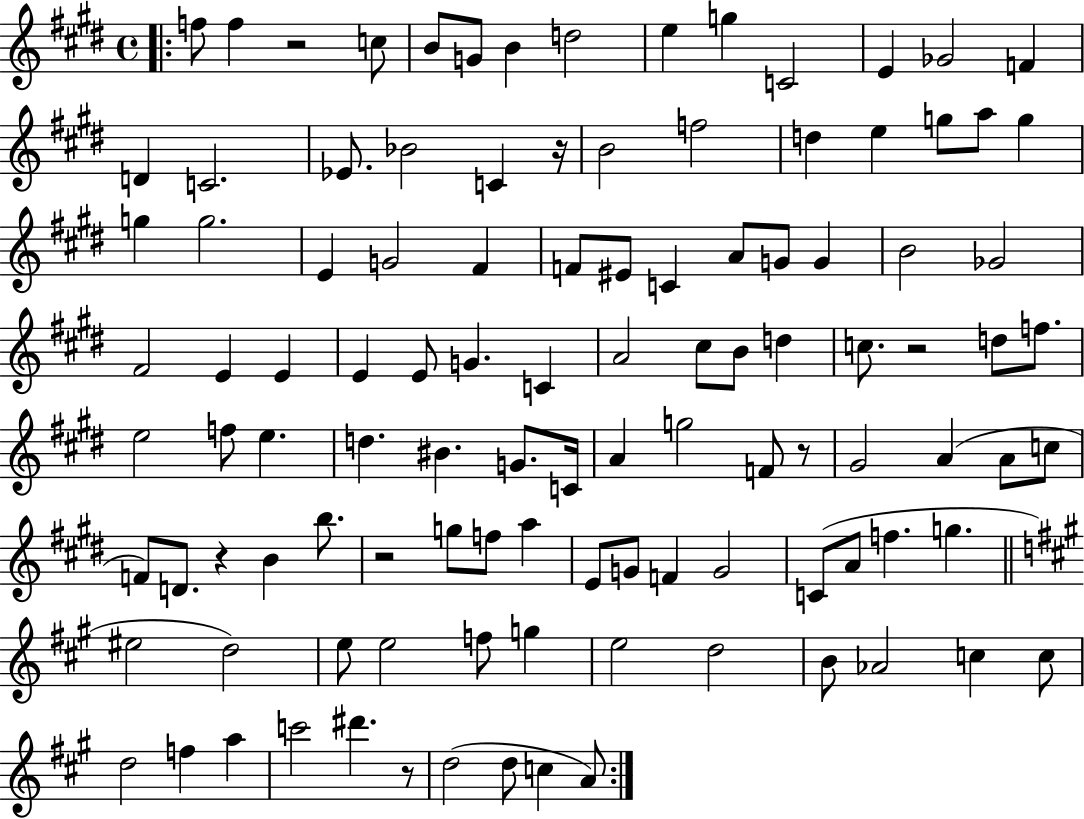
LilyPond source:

{
  \clef treble
  \time 4/4
  \defaultTimeSignature
  \key e \major
  \repeat volta 2 { \bar ".|:" f''8 f''4 r2 c''8 | b'8 g'8 b'4 d''2 | e''4 g''4 c'2 | e'4 ges'2 f'4 | \break d'4 c'2. | ees'8. bes'2 c'4 r16 | b'2 f''2 | d''4 e''4 g''8 a''8 g''4 | \break g''4 g''2. | e'4 g'2 fis'4 | f'8 eis'8 c'4 a'8 g'8 g'4 | b'2 ges'2 | \break fis'2 e'4 e'4 | e'4 e'8 g'4. c'4 | a'2 cis''8 b'8 d''4 | c''8. r2 d''8 f''8. | \break e''2 f''8 e''4. | d''4. bis'4. g'8. c'16 | a'4 g''2 f'8 r8 | gis'2 a'4( a'8 c''8 | \break f'8) d'8. r4 b'4 b''8. | r2 g''8 f''8 a''4 | e'8 g'8 f'4 g'2 | c'8( a'8 f''4. g''4. | \break \bar "||" \break \key a \major eis''2 d''2) | e''8 e''2 f''8 g''4 | e''2 d''2 | b'8 aes'2 c''4 c''8 | \break d''2 f''4 a''4 | c'''2 dis'''4. r8 | d''2( d''8 c''4 a'8) | }
}